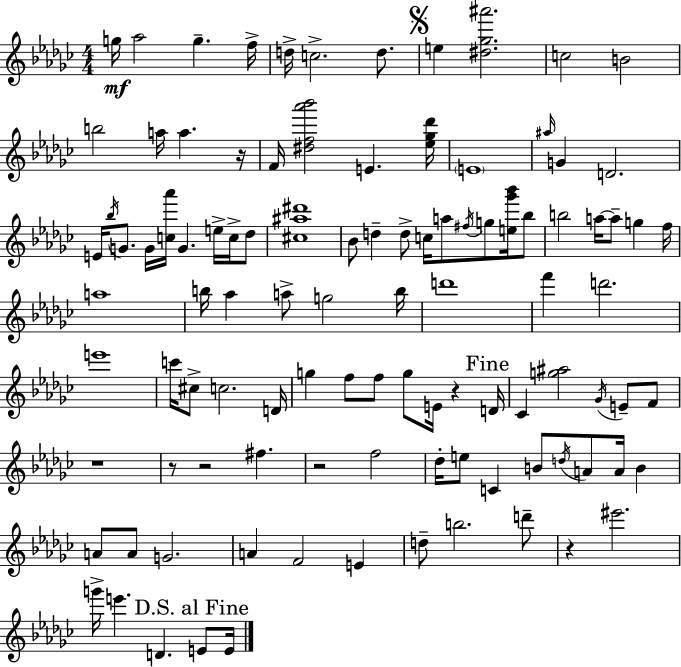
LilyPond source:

{
  \clef treble
  \numericTimeSignature
  \time 4/4
  \key ees \minor
  g''16\mf aes''2 g''4.-- f''16-> | d''16-> c''2.-> d''8. | \mark \markup { \musicglyph "scripts.segno" } e''4 <dis'' ges'' ais'''>2. | c''2 b'2 | \break b''2 a''16 a''4. r16 | f'16 <dis'' f'' aes''' bes'''>2 e'4. <ees'' ges'' des'''>16 | \parenthesize e'1 | \grace { ais''16 } g'4 d'2. | \break e'16 \acciaccatura { bes''16 } g'8. g'16 <c'' aes'''>16 g'4. e''16-> c''16-> des''8 | <cis'' ais'' dis'''>1 | bes'8 d''4-- d''8-> c''16 a''8 \acciaccatura { fis''16 } g''8 <e'' ges''' bes'''>16 bes''8 | b''2 a''16~ a''8-- g''4 f''16 | \break a''1 | b''16 aes''4 a''8-> g''2 b''16 | d'''1 | f'''4 d'''2. | \break e'''1 | c'''16 cis''8-> c''2. d'16 | g''4 f''8 f''8 g''8 e'16 r4 d'16 | \once \override Score.RehearsalMark.break-visibility = #begin-of-line-invisible \once \override Score.RehearsalMark.self-alignment-X = #RIGHT \mark "Fine" ces'4 <g'' ais''>2 \acciaccatura { ges'16 } e'8-- f'8 | \break r1 | r8 r2 fis''4. | r2 f''2 | des''16-. e''8 c'4 b'8 \acciaccatura { d''16 } a'8 a'16 b'4 | \break a'8 a'8 g'2. | a'4 f'2 e'4 | d''8-- b''2. d'''8-- | r4 eis'''2. | \break g'''16-> e'''4. d'4. e'8 e'16 | \once \override Score.RehearsalMark.break-visibility = #begin-of-line-invisible \once \override Score.RehearsalMark.self-alignment-X = #RIGHT \mark "D.S. al Fine" \bar "|."
}